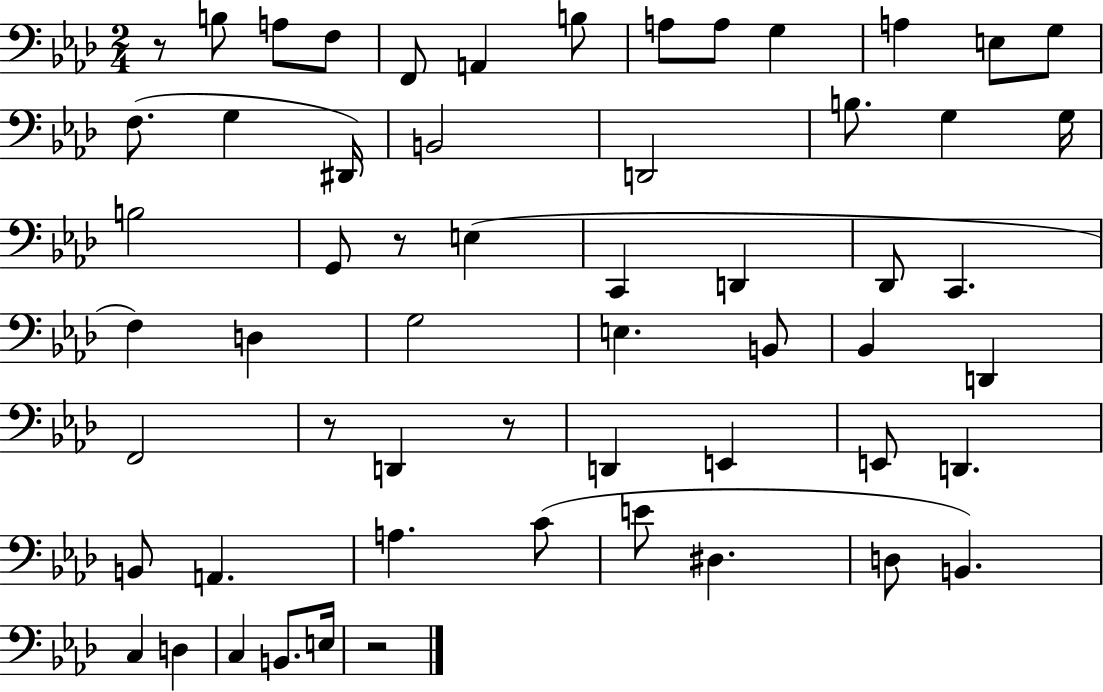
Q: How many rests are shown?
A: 5